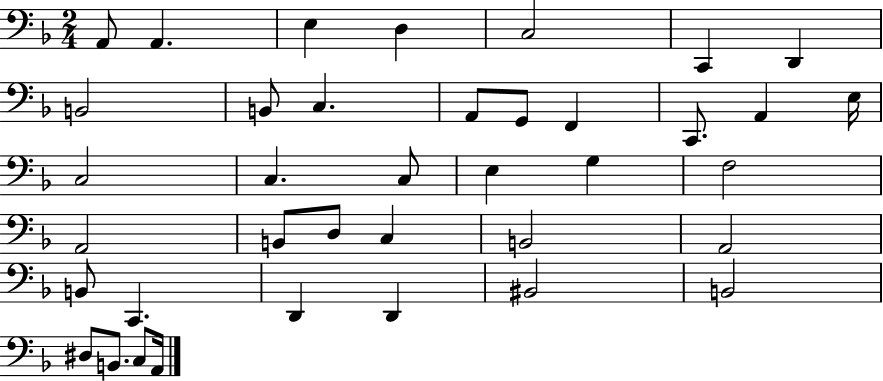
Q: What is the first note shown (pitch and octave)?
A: A2